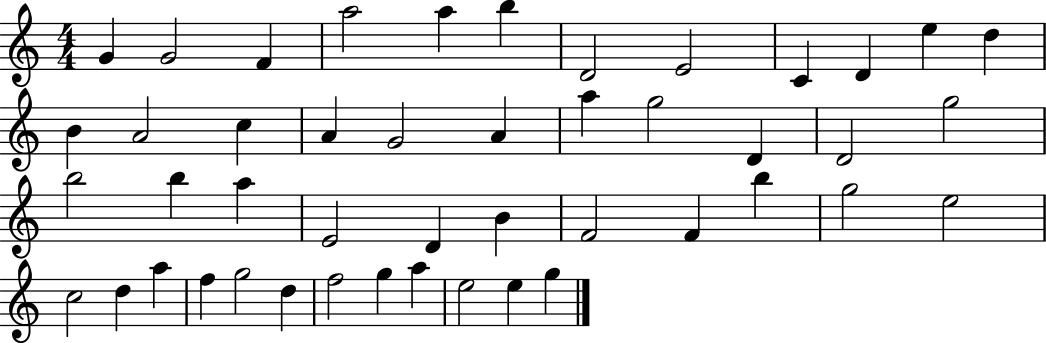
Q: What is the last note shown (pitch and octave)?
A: G5